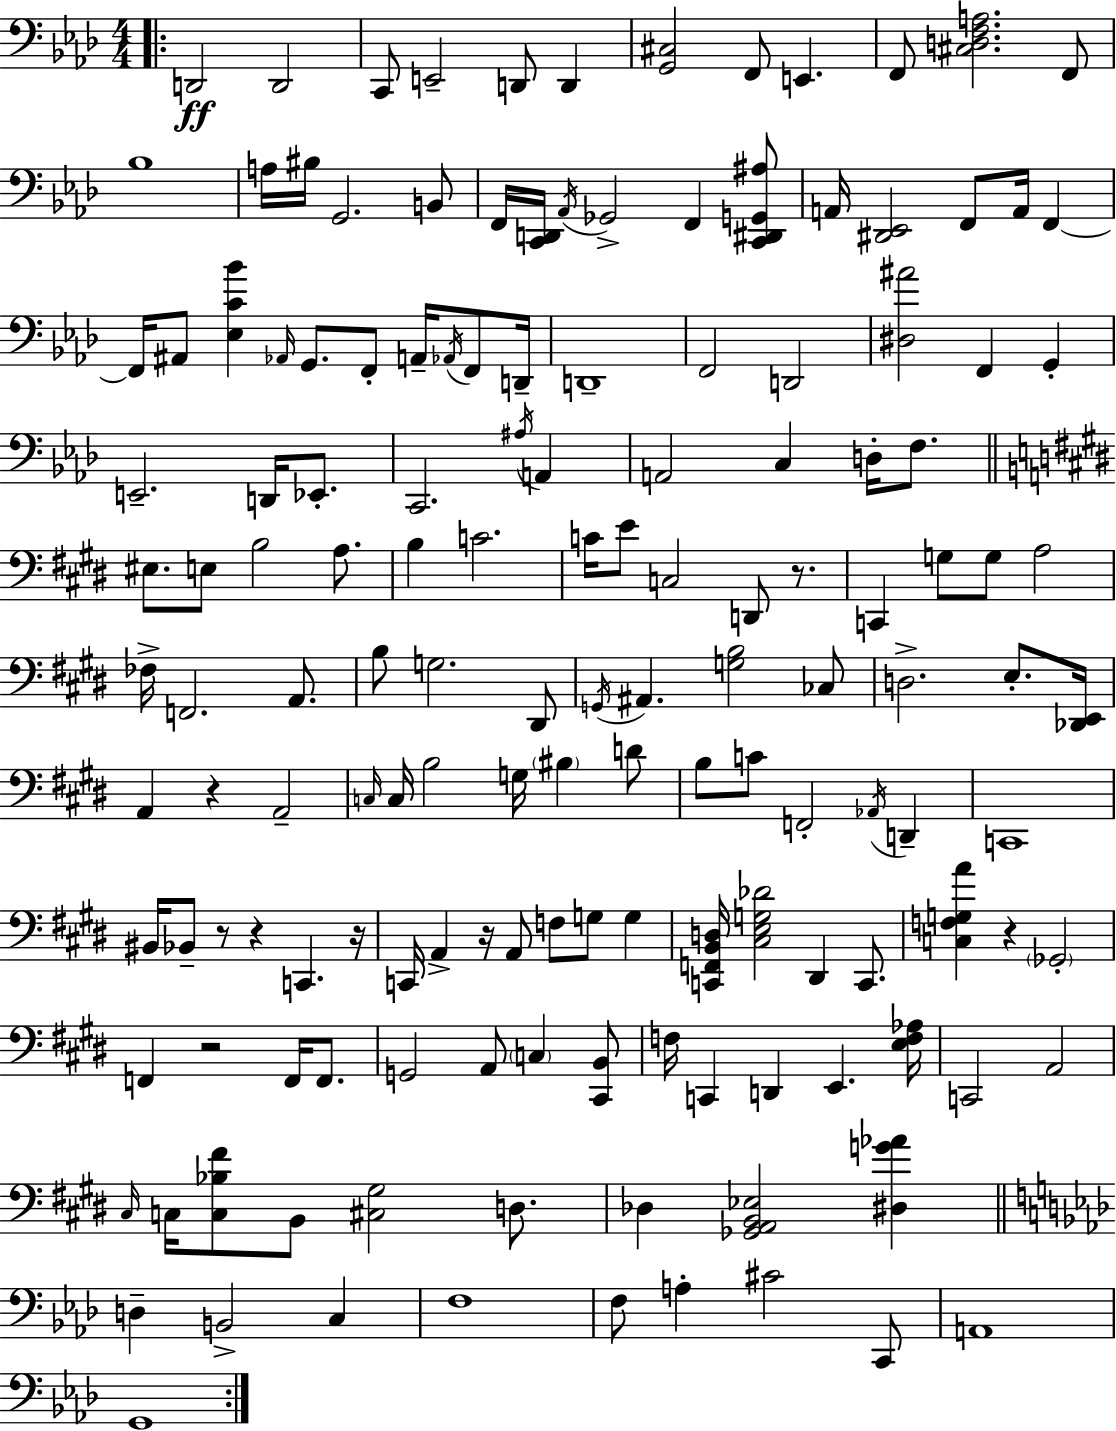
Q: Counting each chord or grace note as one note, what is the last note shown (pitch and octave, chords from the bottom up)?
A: G2